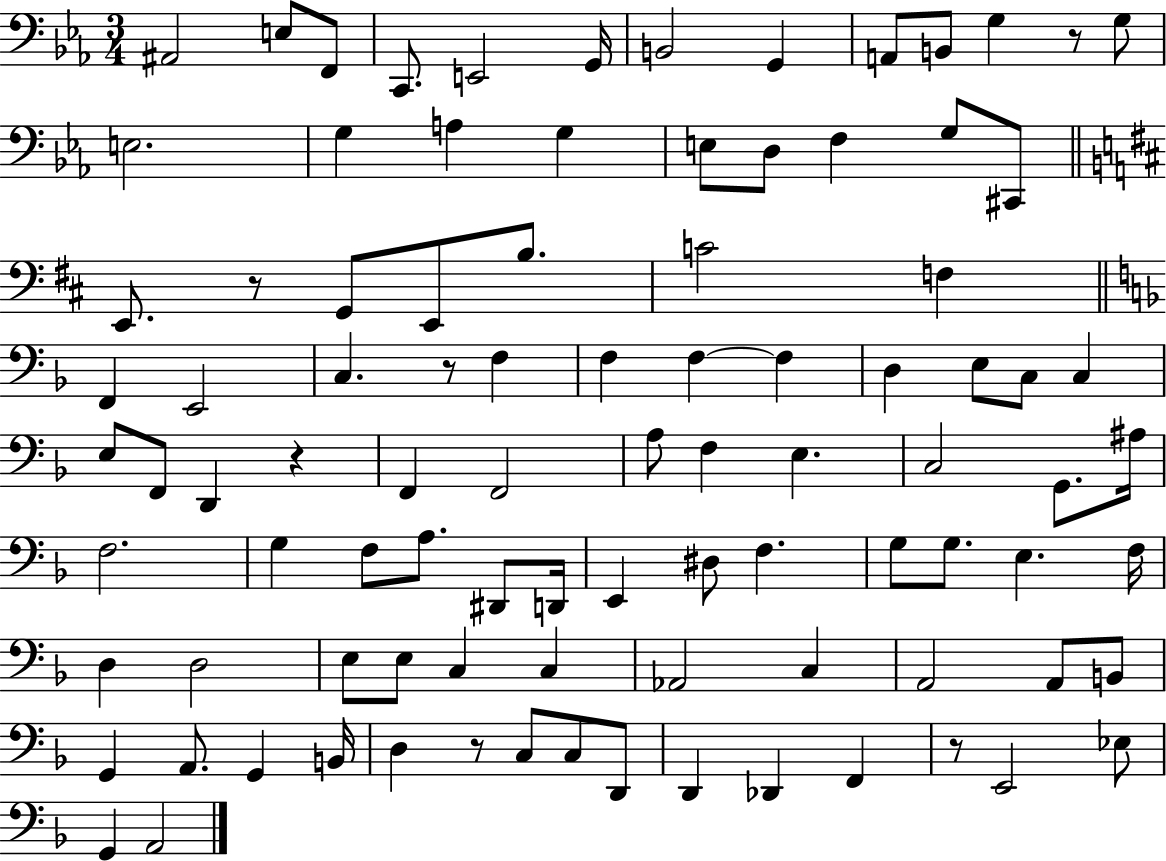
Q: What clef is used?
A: bass